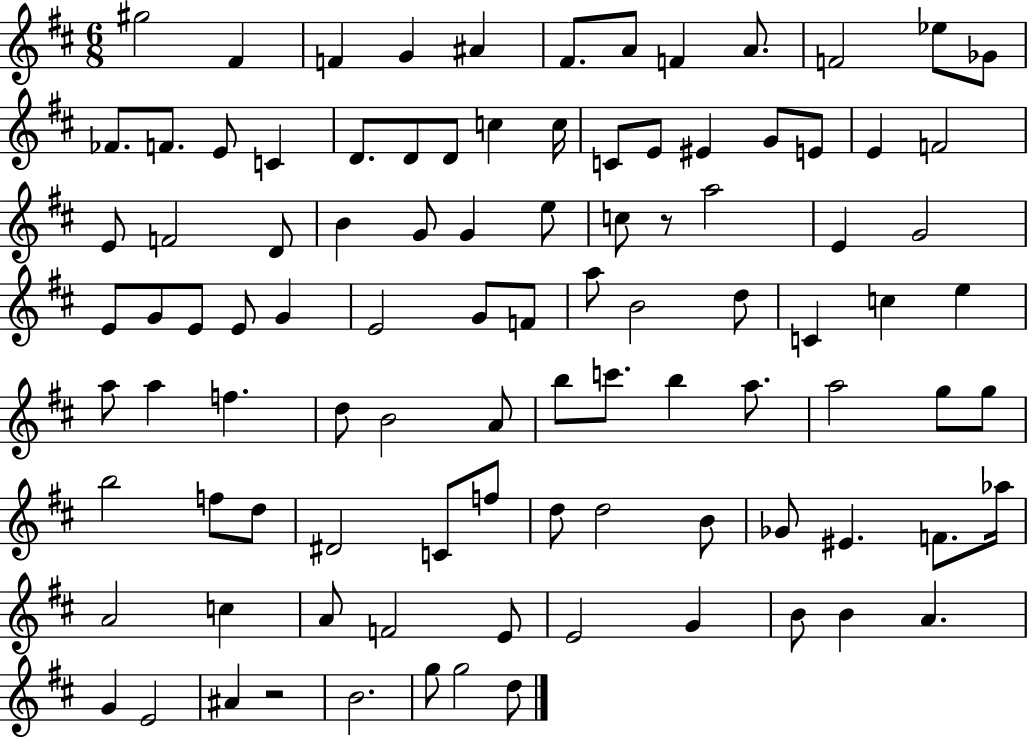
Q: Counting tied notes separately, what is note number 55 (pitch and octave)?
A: A5